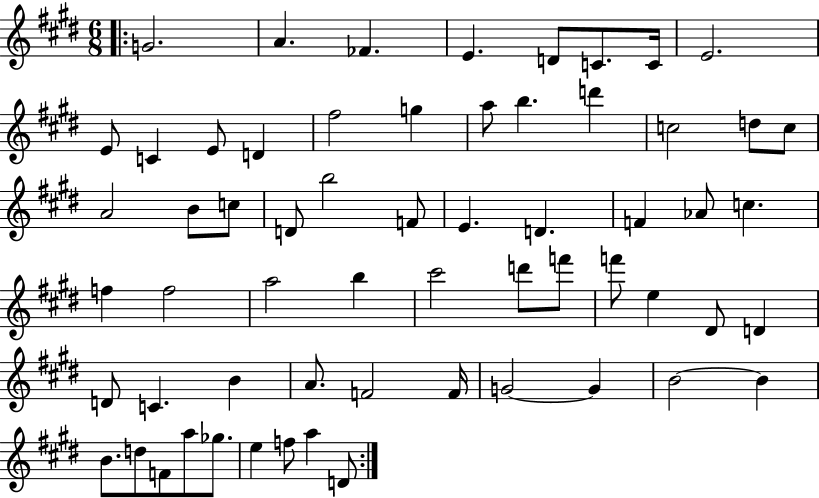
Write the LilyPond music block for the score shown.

{
  \clef treble
  \numericTimeSignature
  \time 6/8
  \key e \major
  \repeat volta 2 { \bar ".|:" g'2. | a'4. fes'4. | e'4. d'8 c'8. c'16 | e'2. | \break e'8 c'4 e'8 d'4 | fis''2 g''4 | a''8 b''4. d'''4 | c''2 d''8 c''8 | \break a'2 b'8 c''8 | d'8 b''2 f'8 | e'4. d'4. | f'4 aes'8 c''4. | \break f''4 f''2 | a''2 b''4 | cis'''2 d'''8 f'''8 | f'''8 e''4 dis'8 d'4 | \break d'8 c'4. b'4 | a'8. f'2 f'16 | g'2~ g'4 | b'2~ b'4 | \break b'8. d''8 f'8 a''8 ges''8. | e''4 f''8 a''4 d'8 | }
}